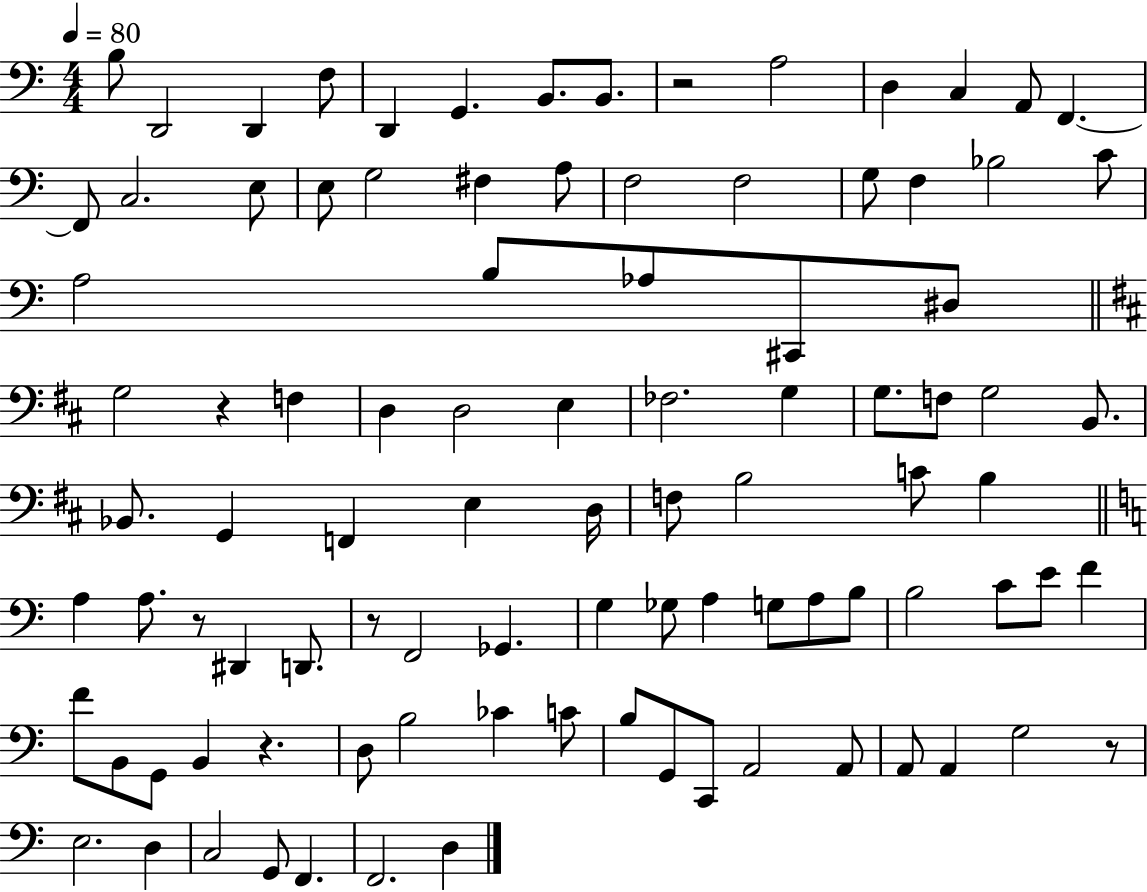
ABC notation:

X:1
T:
M:4/4
L:1/8
Q:1/4=80
K:C clef=bass
B, D,,4 D,,2 F, | D,,2 G,,3 B,,3/2 B,,3/2 | z4 A,4 | D,2 C,2 A,, F,,3- |
F,, C,6 E, | E, G,4 ^F,2 A, | F,4 F,4 | G, F,2 _B,4 C |
A,4 B, _A, ^C,, ^D, ||
K:D clef=bass
G,4 z2 =F,2 | D,2 D,4 E,2 | _F,6 G,2 | G,3/2 =F, G,4 B,,3/2 |
_B,,3/2 G,,2 =F,,2 E,2 D,/2 | =F, B,4 =C B,2 ||
K:Am clef=bass
A,2 A,3/2 z ^D,,2 =D,,3/2 | z F,,4 _G,,3 | G,2 _G, A,2 =G, A, B, | B,4 C E F2 |
F B,, G,, B,,2 z3 | D, B,4 _C2 =C | B, G,, C,, A,,4 A,, | A,, A,,2 G,4 z |
E,6 D,2 | C,4 G,, F,,3 | F,,6 D,2 |]